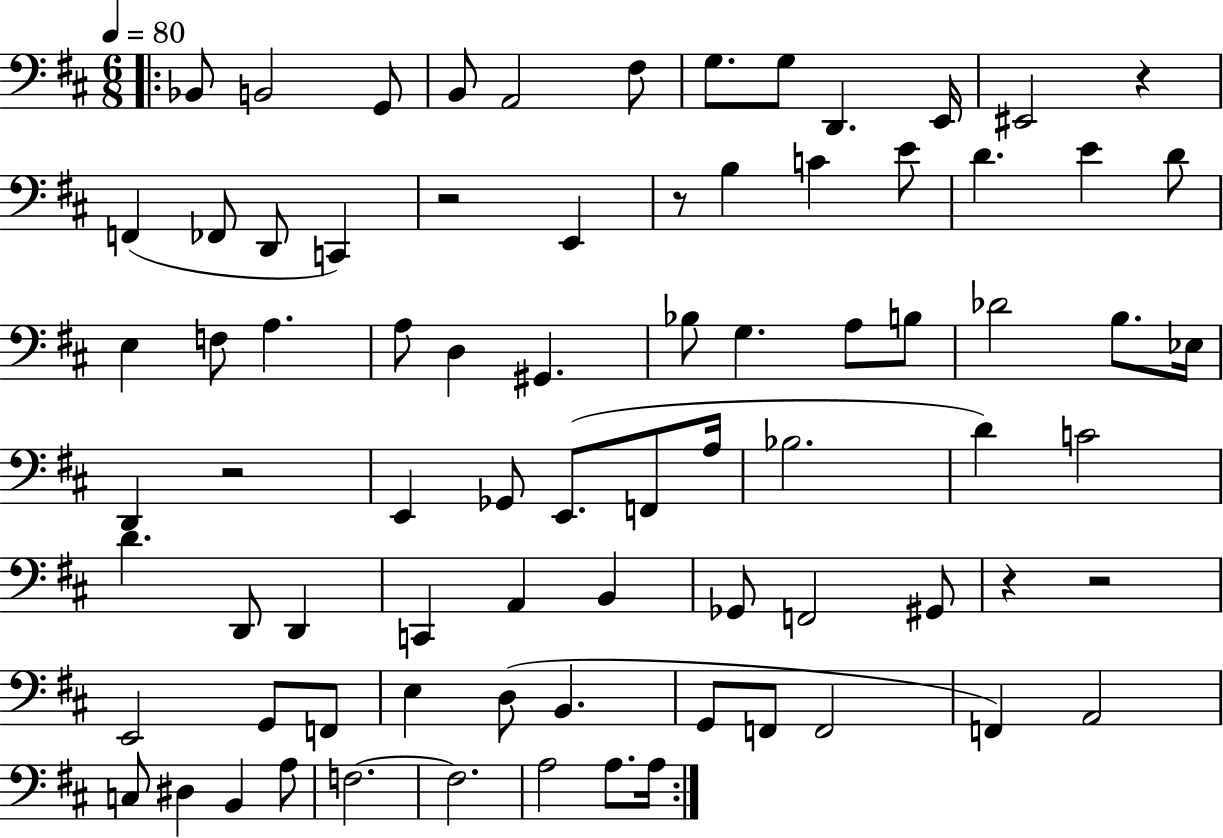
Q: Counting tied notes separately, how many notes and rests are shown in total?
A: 79